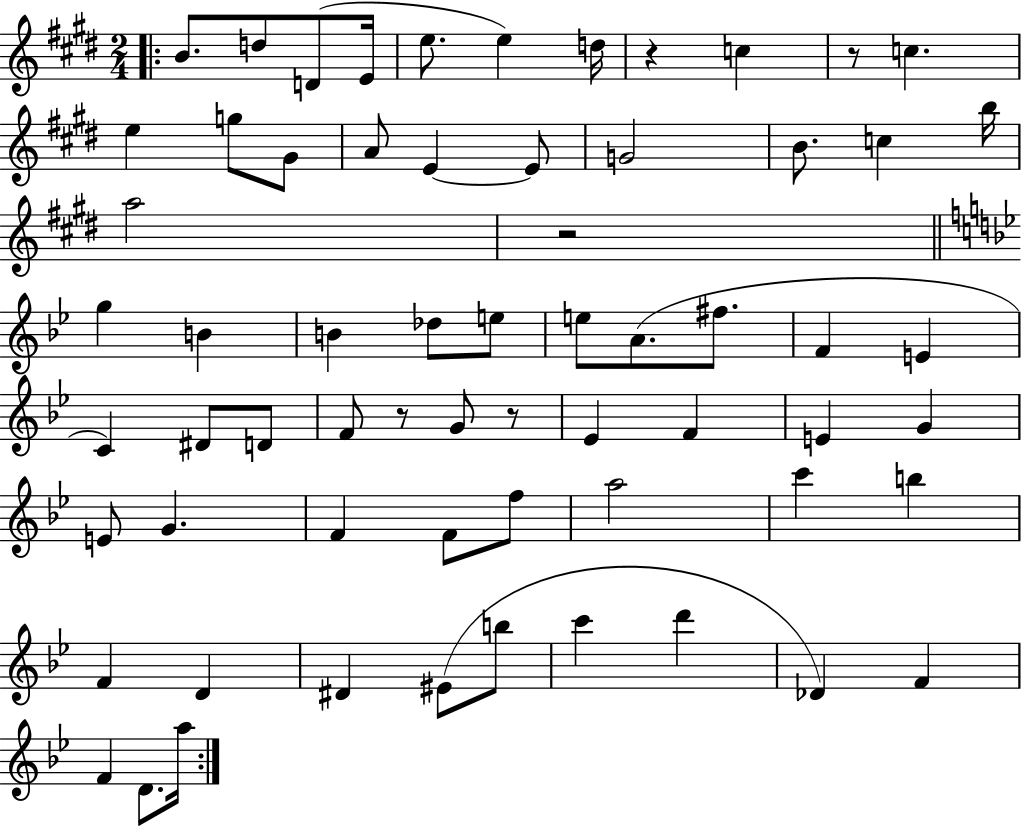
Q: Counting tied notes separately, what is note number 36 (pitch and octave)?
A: Eb4